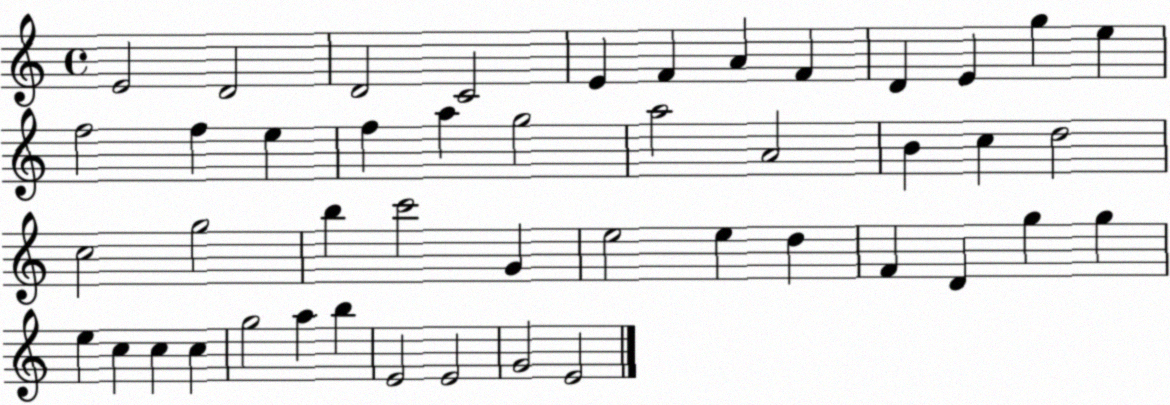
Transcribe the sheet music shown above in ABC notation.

X:1
T:
M:C
L:1/8
K:C
E4 D4 | D4 C4 | E2 F2 A2 F2 | D2 E2 g2 e2 |
f4 f2 e2 | f2 a2 g4 | a4 A4 | B2 c2 d4 |
c4 g4 | b2 c'4 G2 | e4 e2 d2 | F2 D2 g2 g2 |
e2 c2 c2 c2 | g4 a2 b2 | E4 E4 | G4 E4 |]